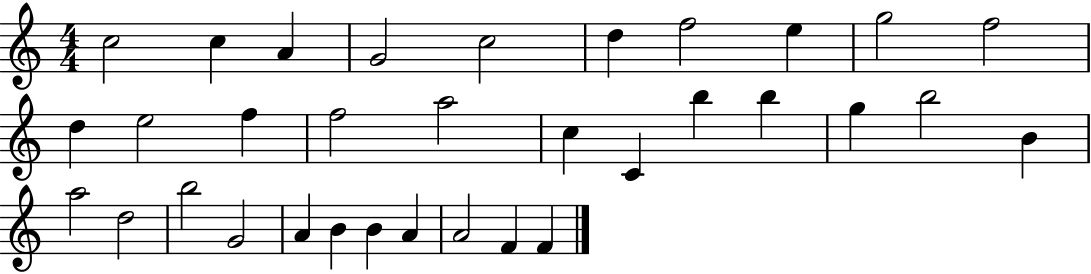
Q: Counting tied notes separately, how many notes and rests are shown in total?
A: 33